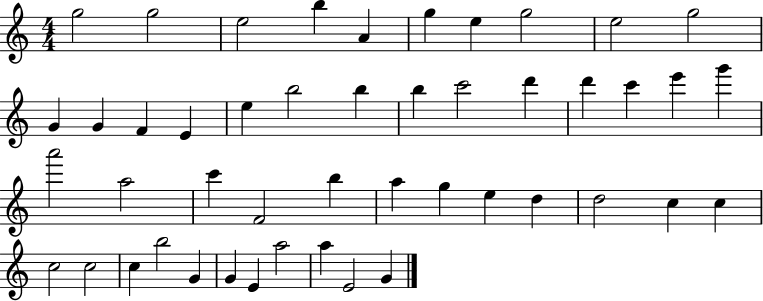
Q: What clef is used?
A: treble